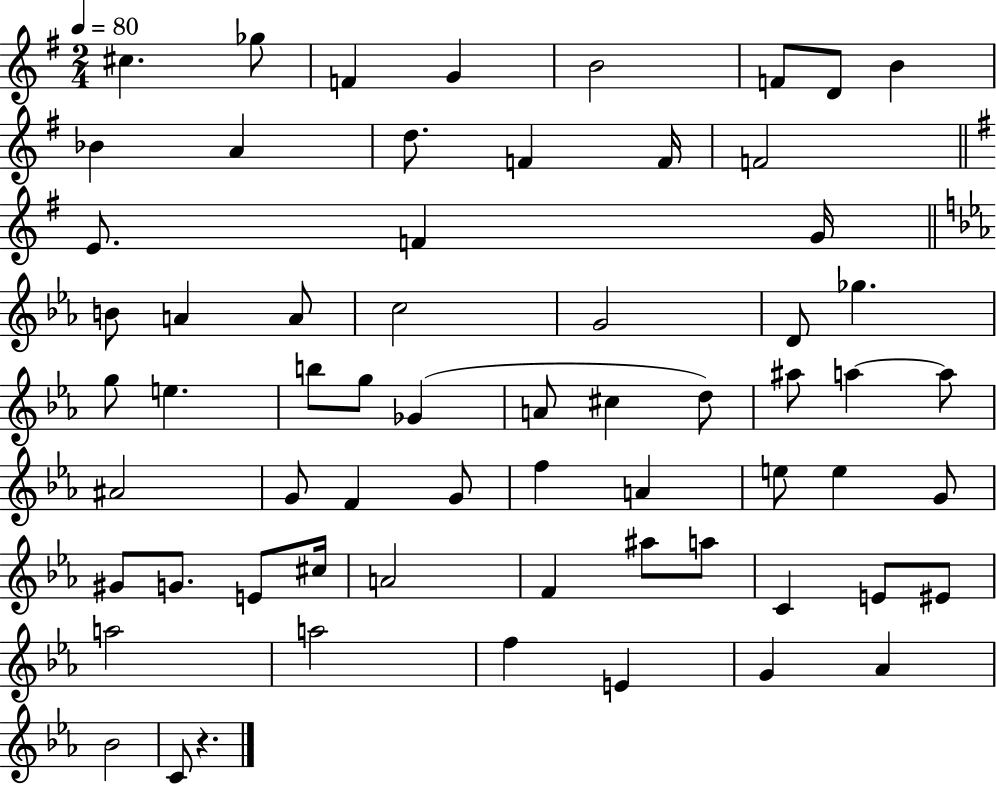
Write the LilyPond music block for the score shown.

{
  \clef treble
  \numericTimeSignature
  \time 2/4
  \key g \major
  \tempo 4 = 80
  cis''4. ges''8 | f'4 g'4 | b'2 | f'8 d'8 b'4 | \break bes'4 a'4 | d''8. f'4 f'16 | f'2 | \bar "||" \break \key g \major e'8. f'4 g'16 | \bar "||" \break \key ees \major b'8 a'4 a'8 | c''2 | g'2 | d'8 ges''4. | \break g''8 e''4. | b''8 g''8 ges'4( | a'8 cis''4 d''8) | ais''8 a''4~ a''8 | \break ais'2 | g'8 f'4 g'8 | f''4 a'4 | e''8 e''4 g'8 | \break gis'8 g'8. e'8 cis''16 | a'2 | f'4 ais''8 a''8 | c'4 e'8 eis'8 | \break a''2 | a''2 | f''4 e'4 | g'4 aes'4 | \break bes'2 | c'8 r4. | \bar "|."
}